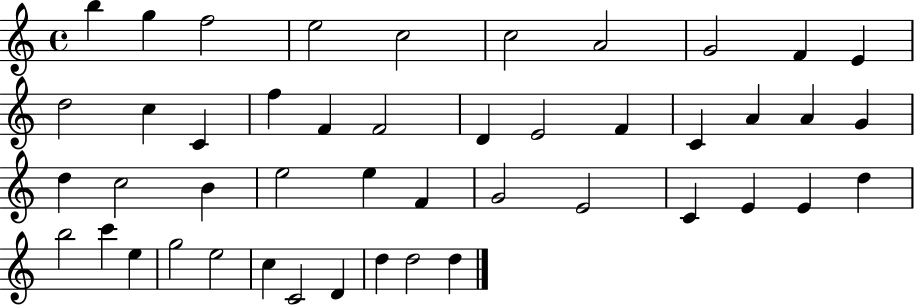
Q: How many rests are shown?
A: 0